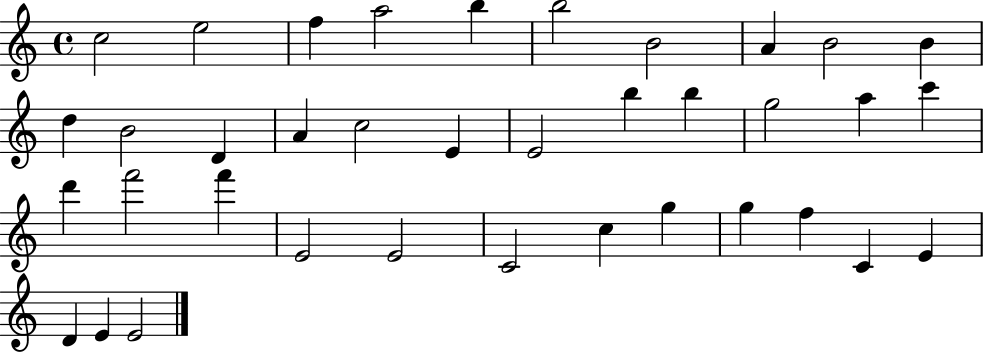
C5/h E5/h F5/q A5/h B5/q B5/h B4/h A4/q B4/h B4/q D5/q B4/h D4/q A4/q C5/h E4/q E4/h B5/q B5/q G5/h A5/q C6/q D6/q F6/h F6/q E4/h E4/h C4/h C5/q G5/q G5/q F5/q C4/q E4/q D4/q E4/q E4/h